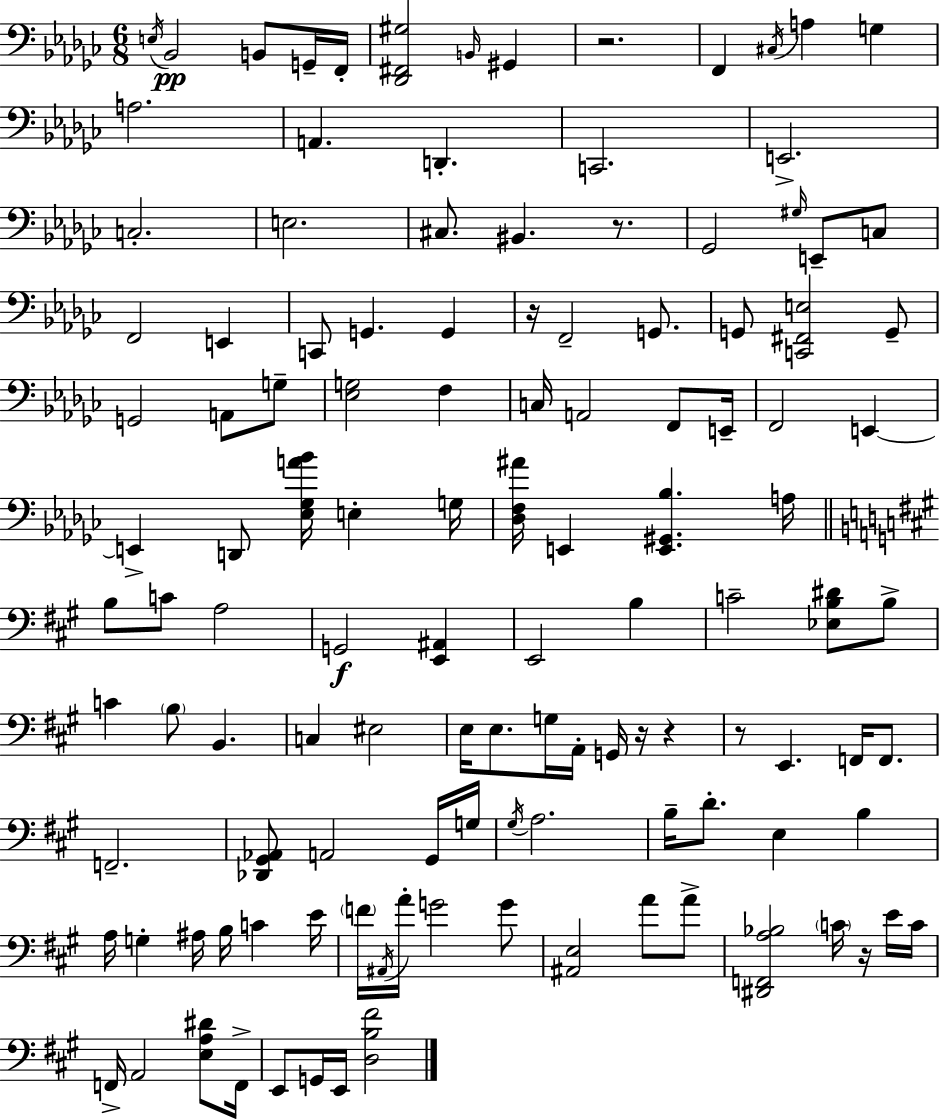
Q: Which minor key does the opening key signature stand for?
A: Eb minor